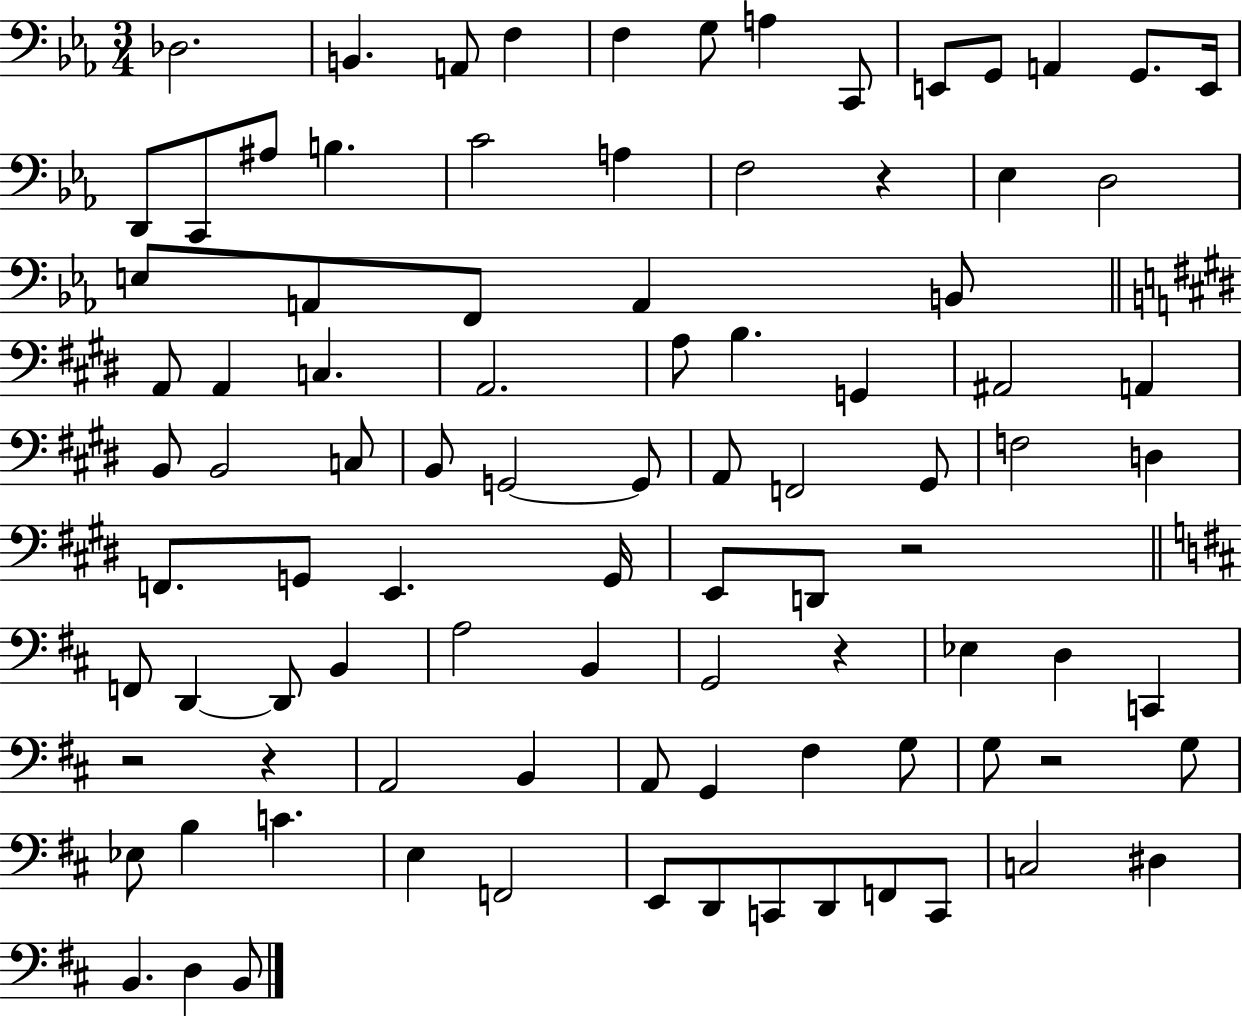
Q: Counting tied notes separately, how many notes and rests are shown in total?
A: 93